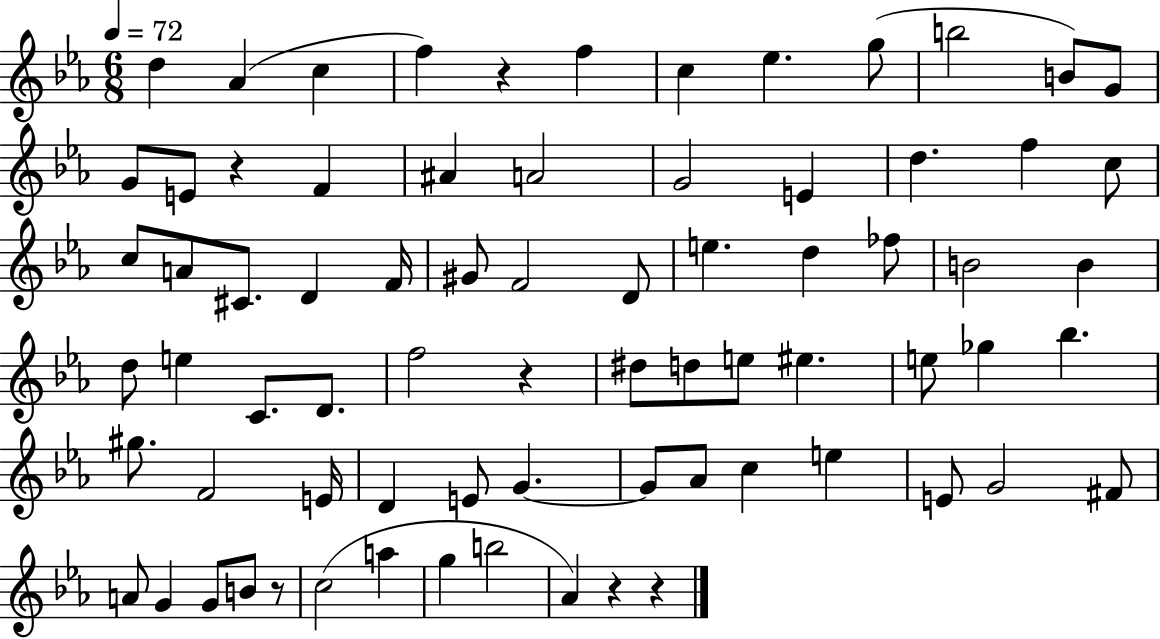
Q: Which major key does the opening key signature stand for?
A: Eb major